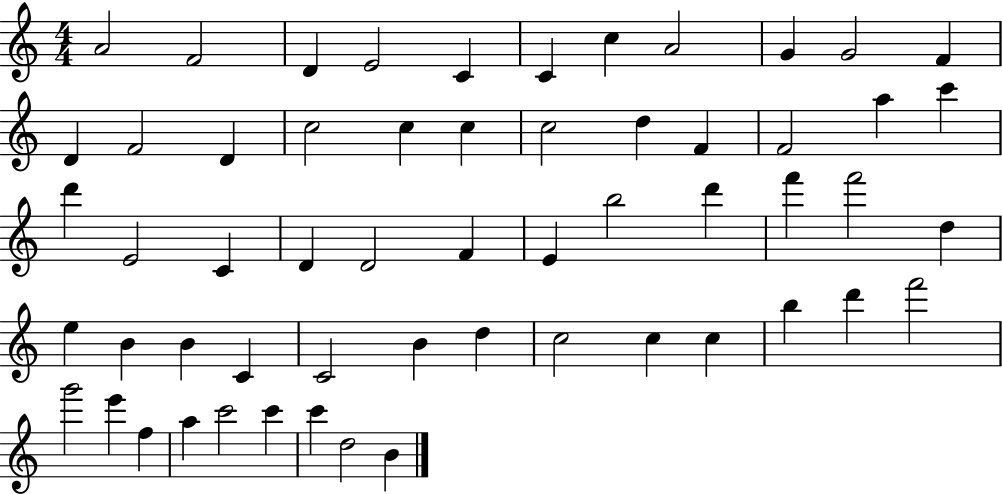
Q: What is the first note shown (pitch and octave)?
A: A4